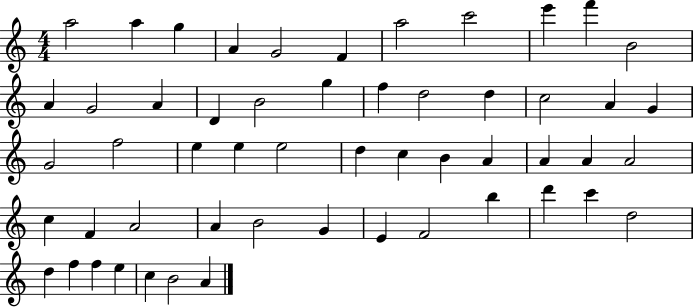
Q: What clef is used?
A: treble